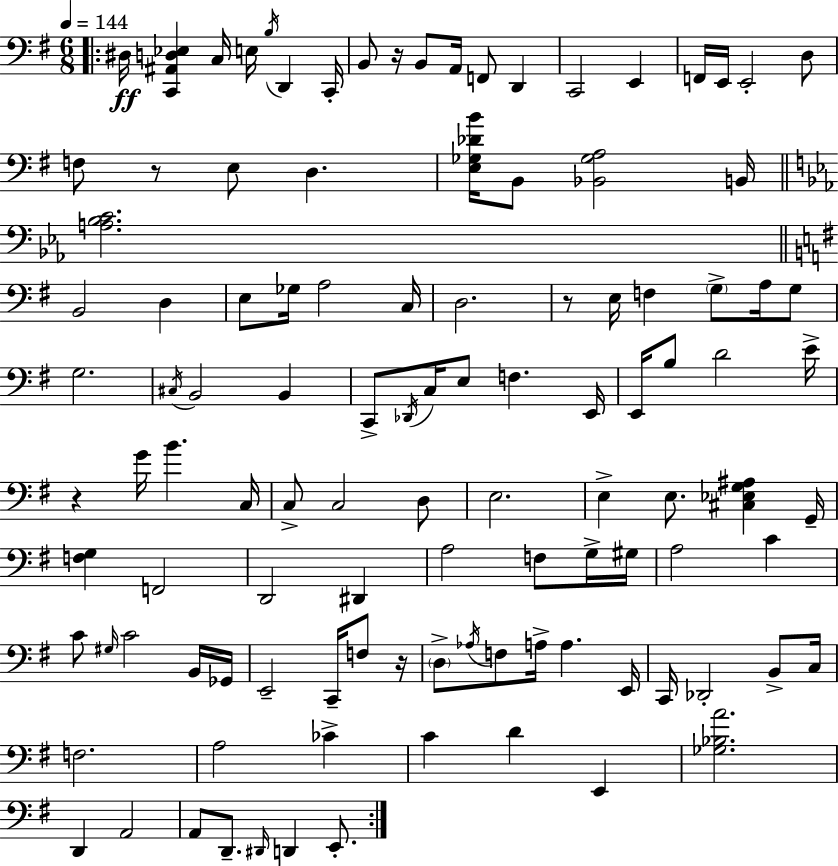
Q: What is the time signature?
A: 6/8